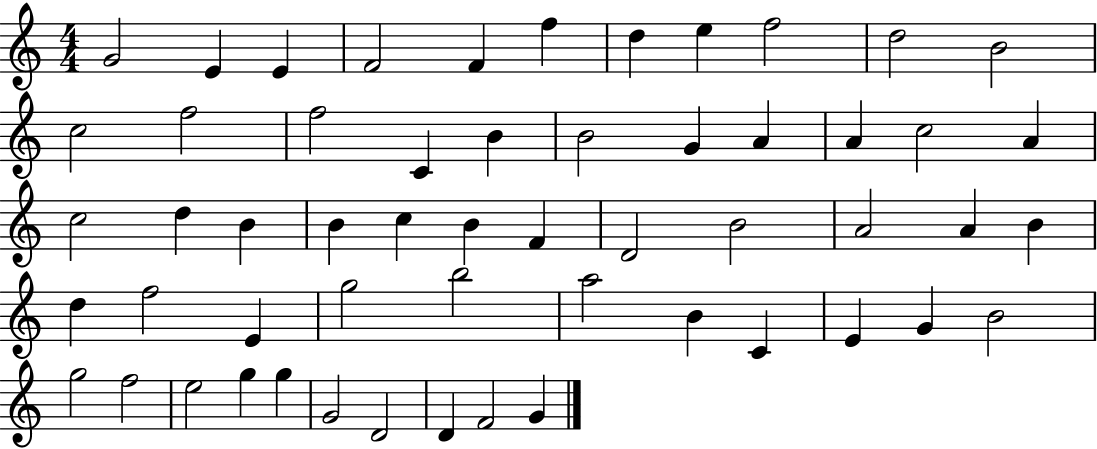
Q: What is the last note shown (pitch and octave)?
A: G4